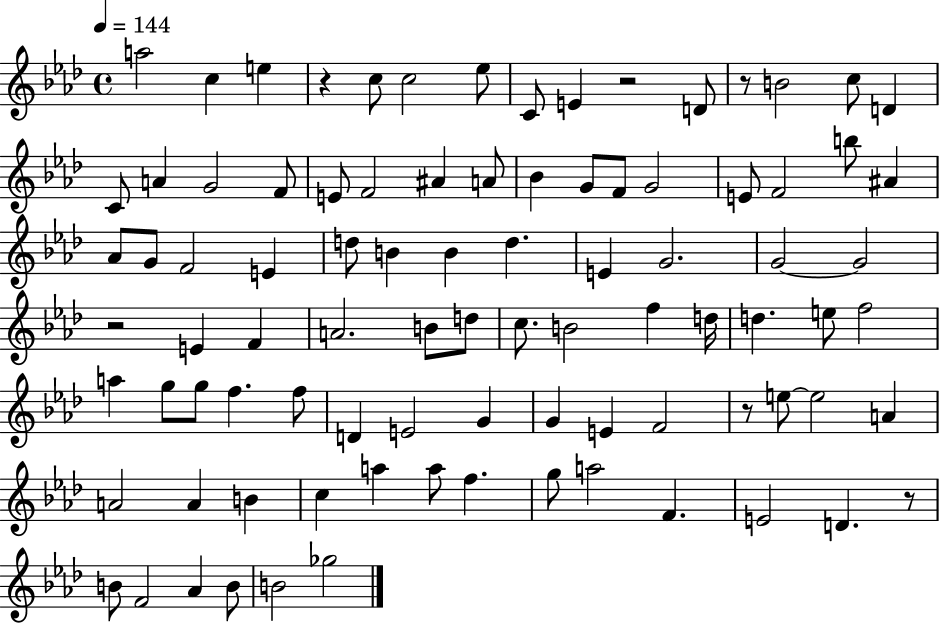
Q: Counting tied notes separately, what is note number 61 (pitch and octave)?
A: G4